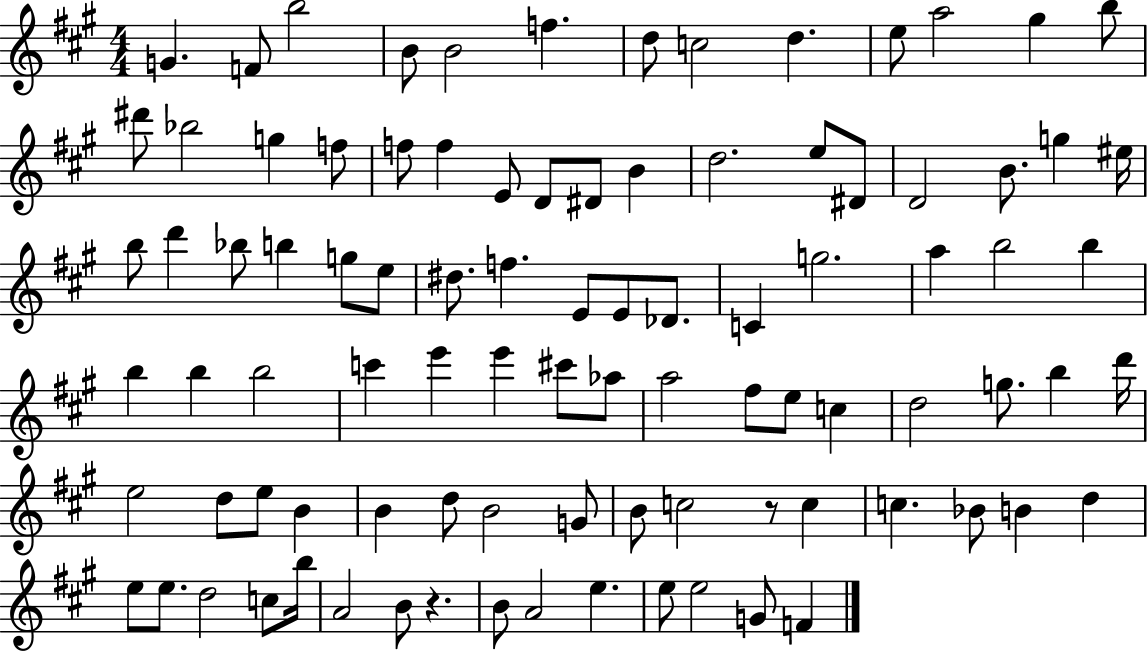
{
  \clef treble
  \numericTimeSignature
  \time 4/4
  \key a \major
  g'4. f'8 b''2 | b'8 b'2 f''4. | d''8 c''2 d''4. | e''8 a''2 gis''4 b''8 | \break dis'''8 bes''2 g''4 f''8 | f''8 f''4 e'8 d'8 dis'8 b'4 | d''2. e''8 dis'8 | d'2 b'8. g''4 eis''16 | \break b''8 d'''4 bes''8 b''4 g''8 e''8 | dis''8. f''4. e'8 e'8 des'8. | c'4 g''2. | a''4 b''2 b''4 | \break b''4 b''4 b''2 | c'''4 e'''4 e'''4 cis'''8 aes''8 | a''2 fis''8 e''8 c''4 | d''2 g''8. b''4 d'''16 | \break e''2 d''8 e''8 b'4 | b'4 d''8 b'2 g'8 | b'8 c''2 r8 c''4 | c''4. bes'8 b'4 d''4 | \break e''8 e''8. d''2 c''8 b''16 | a'2 b'8 r4. | b'8 a'2 e''4. | e''8 e''2 g'8 f'4 | \break \bar "|."
}